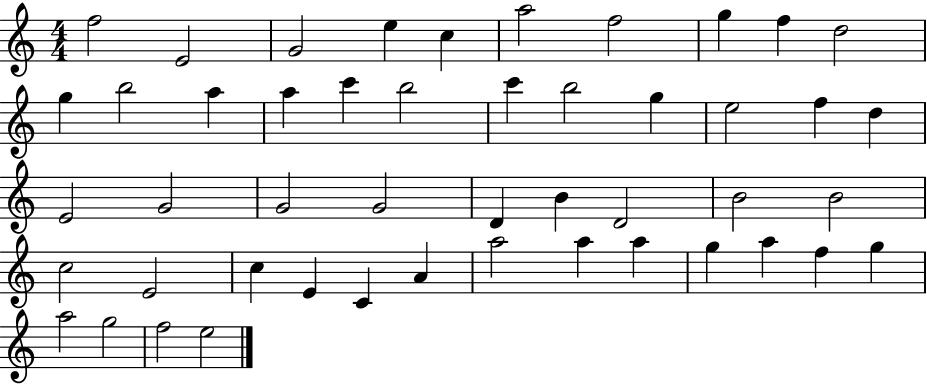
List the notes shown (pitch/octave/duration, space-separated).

F5/h E4/h G4/h E5/q C5/q A5/h F5/h G5/q F5/q D5/h G5/q B5/h A5/q A5/q C6/q B5/h C6/q B5/h G5/q E5/h F5/q D5/q E4/h G4/h G4/h G4/h D4/q B4/q D4/h B4/h B4/h C5/h E4/h C5/q E4/q C4/q A4/q A5/h A5/q A5/q G5/q A5/q F5/q G5/q A5/h G5/h F5/h E5/h